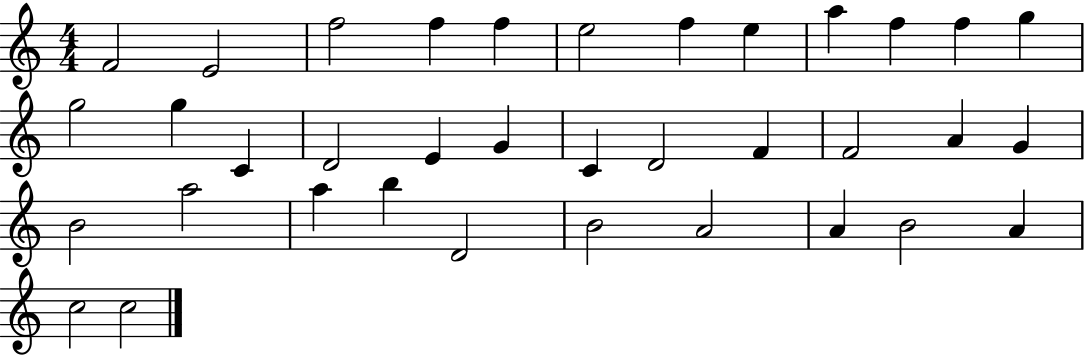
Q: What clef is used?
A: treble